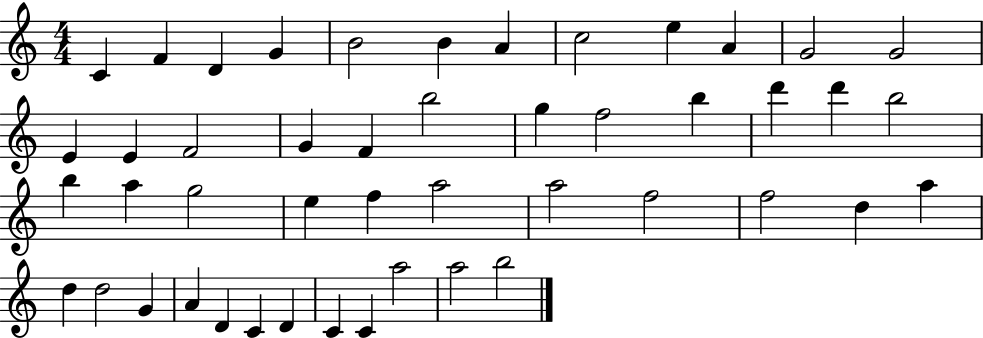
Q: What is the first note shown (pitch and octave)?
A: C4